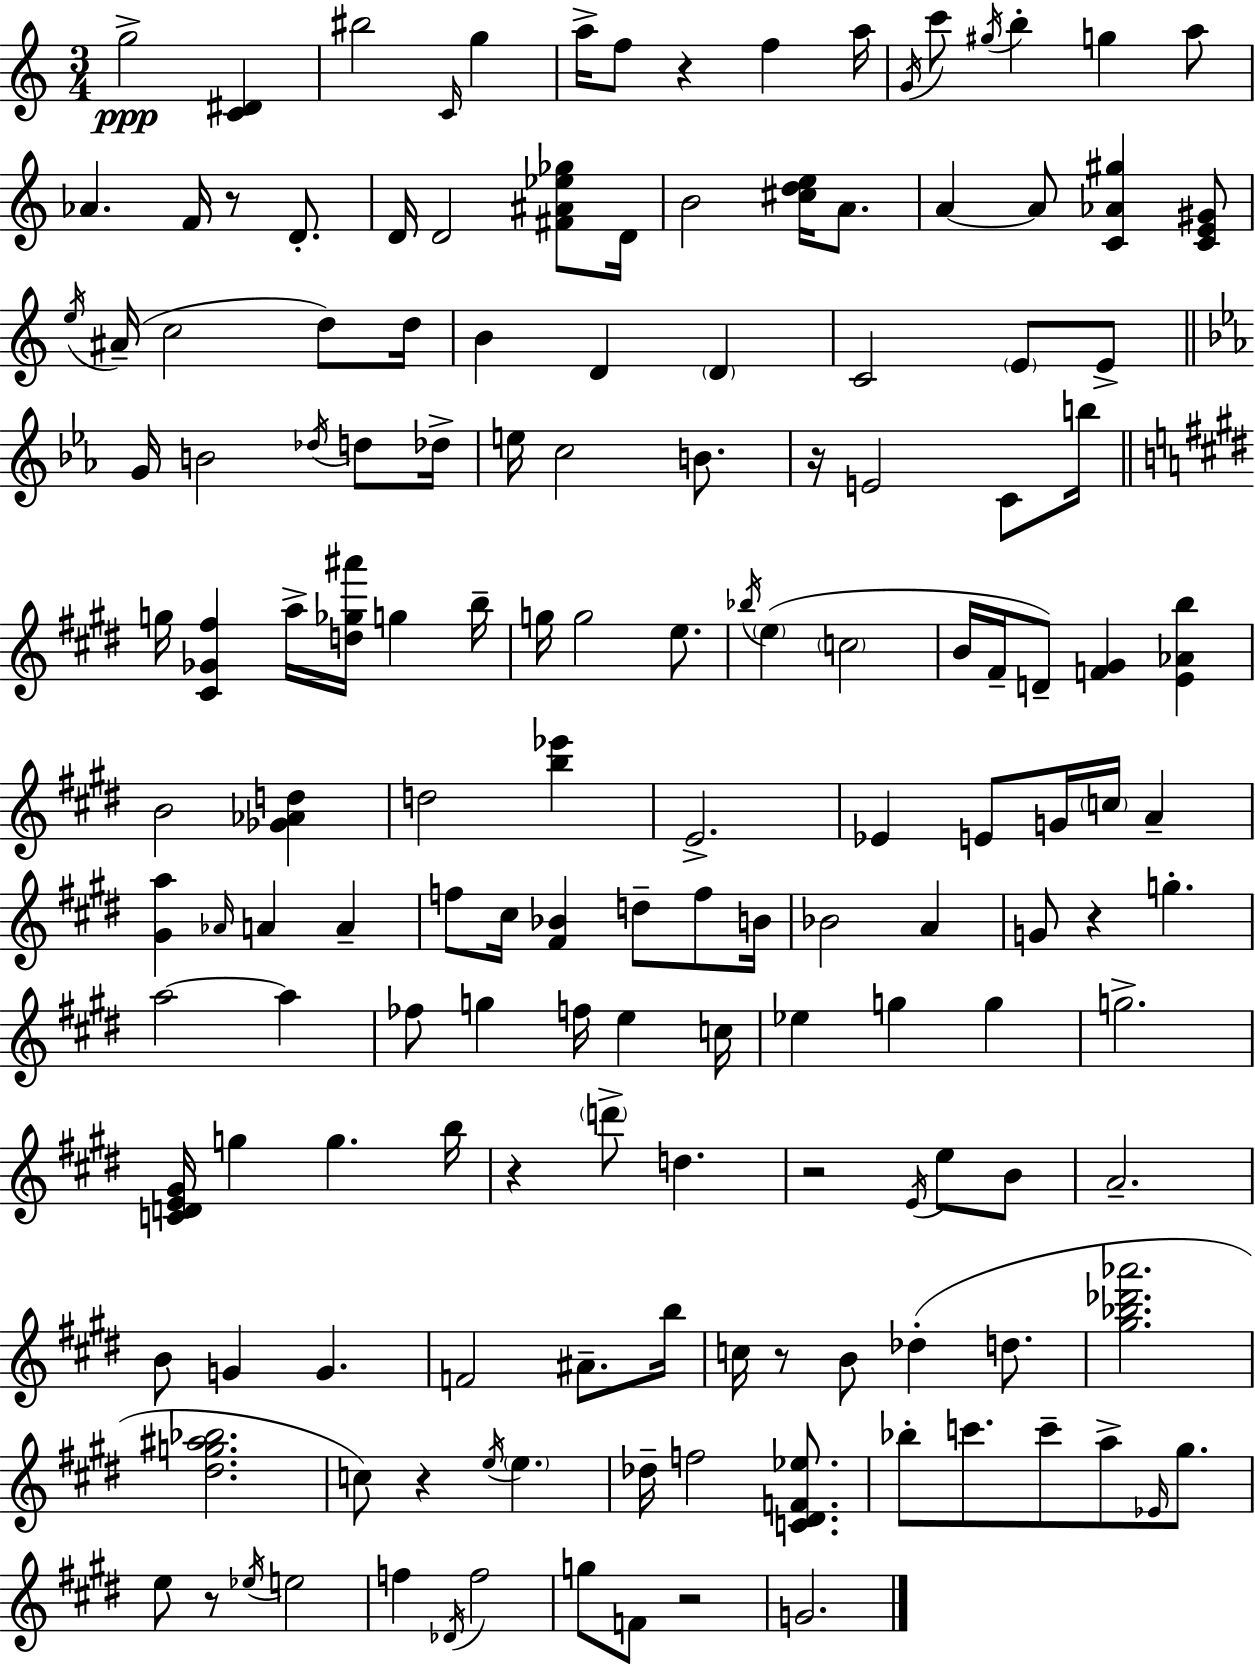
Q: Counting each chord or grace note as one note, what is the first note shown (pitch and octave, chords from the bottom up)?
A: G5